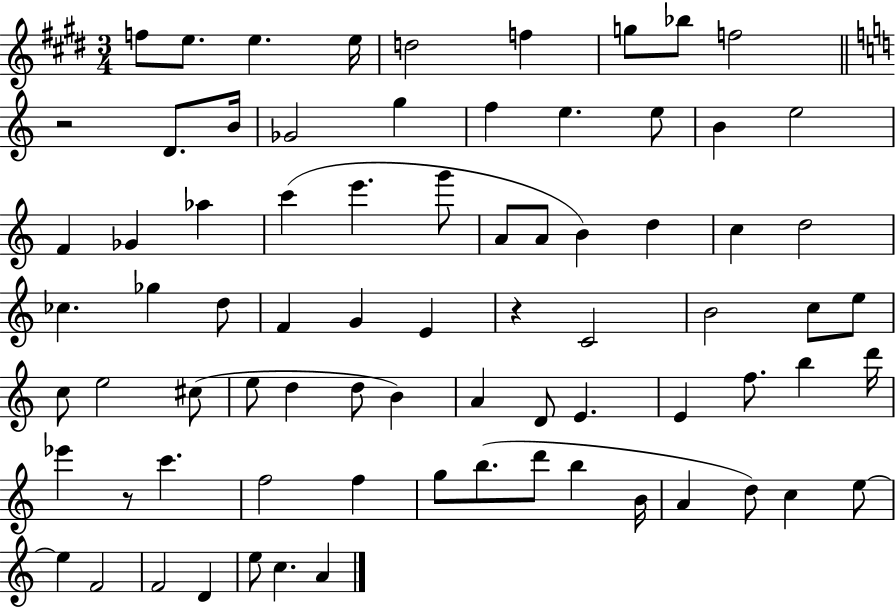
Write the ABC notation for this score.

X:1
T:
M:3/4
L:1/8
K:E
=f e3/2 e3 e/2 | =d4 =f2 | =g _b =f4 ||
K:Am
z4 D3/2 B/2 | _G4 =g2 | f2 e3 e | B2 e4 |
F2 _G2 _a2 | (c'2 e'3 g' | A A B2) d2 | c2 d4 |
_c3 _g2 d | F2 G2 E2 | z2 C4 | B4 c e |
c e4 (^c | e d2 d B2) | A2 D E3 | E2 f3/2 b2 d'/2 |
_e'2 z c'3 | f4 f2 | g (b3/2 d' b2 B/2 | A2 d) c2 e- |
e2 F4 | F4 D2 | e c3 A2 |]